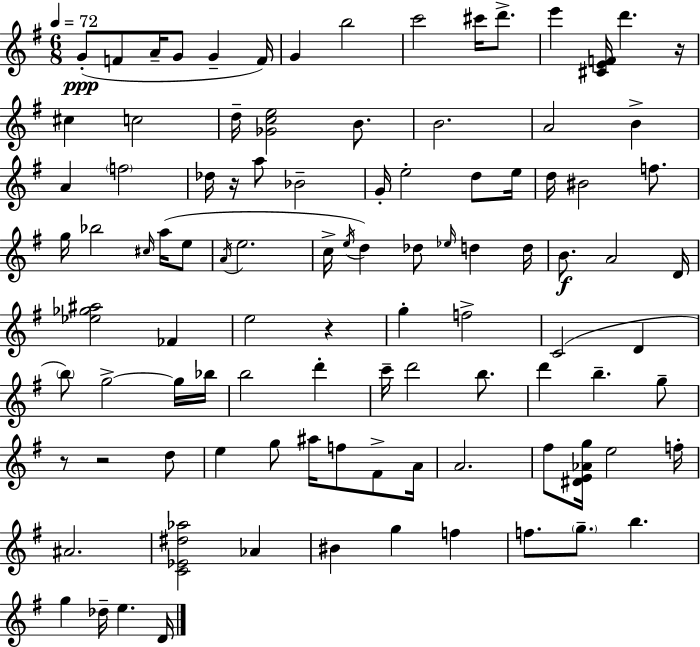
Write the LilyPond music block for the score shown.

{
  \clef treble
  \numericTimeSignature
  \time 6/8
  \key e \minor
  \tempo 4 = 72
  g'8-.(\ppp f'8 a'16-- g'8 g'4-- f'16) | g'4 b''2 | c'''2 cis'''16 d'''8.-> | e'''4 <cis' e' f'>16 d'''4. r16 | \break cis''4 c''2 | d''16-- <ges' c'' e''>2 b'8. | b'2. | a'2 b'4-> | \break a'4 \parenthesize f''2 | des''16 r16 a''8 bes'2-- | g'16-. e''2-. d''8 e''16 | d''16 bis'2 f''8. | \break g''16 bes''2 \grace { cis''16 } a''16( e''8 | \acciaccatura { a'16 } e''2. | c''16-> \acciaccatura { e''16 }) d''4 des''8 \grace { ees''16 } d''4 d''16 | b'8.\f a'2 d'16 | \break <ees'' ges'' ais''>2 fes'4 | e''2 r4 | g''4-. f''2-> | c'2( d'4 | \break \parenthesize b''8) g''2->~ g''16 bes''16 | b''2 d'''4-. | c'''16-- d'''2 b''8. | d'''4 b''4.-- g''8-- | \break r8 r2 d''8 | e''4 g''8 ais''16 f''8 fis'8-> a'16 | a'2. | fis''8 <dis' e' aes' g''>16 e''2 f''16-. | \break ais'2. | <c' ees' dis'' aes''>2 aes'4 | bis'4 g''4 f''4 | f''8. \parenthesize g''8.-- b''4. | \break g''4 des''16-- e''4. d'16 | \bar "|."
}